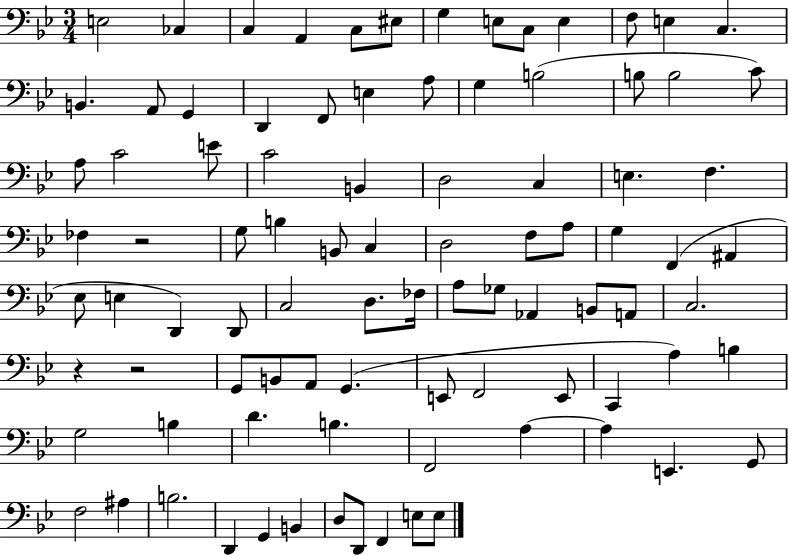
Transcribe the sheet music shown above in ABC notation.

X:1
T:
M:3/4
L:1/8
K:Bb clef=bass
=E,4 _C,2 | C,2 A,,2 C, ^E, | G,2 =E, C, =E,2 | F, =E,2 C,3 |
=B,,3 A,, G,,2 | D,,2 F,, =E,2 A, | G,2 (=B,4 | =B, =B,4 C) |
A, C4 =E | C4 =B,,2 | D,4 C,2 | =E,3 F,3 |
_F,2 z4 | G, =B,2 =B,, C,2 | D,4 F, A, | G,2 (F,,2 ^A,,2 |
E, =E,2 D,,2) D,, | C,4 D,3/2 _F,/2 | A, _G, _A,,2 =B,, =A,, | C,6 |
z2 z4 | G,, =B,, A,, (G,,3 | =E,, F,,4 =E,, | C,,2 A,2) =B,2 |
G,4 =B,2 | D3 =B,3 | F,,4 A,2- | A,2 =E,,3 G,, |
F,4 ^A,2 | =B,6 | D,,2 G,,2 =B,,2 | D, D,, F,,2 =E, =E, |]